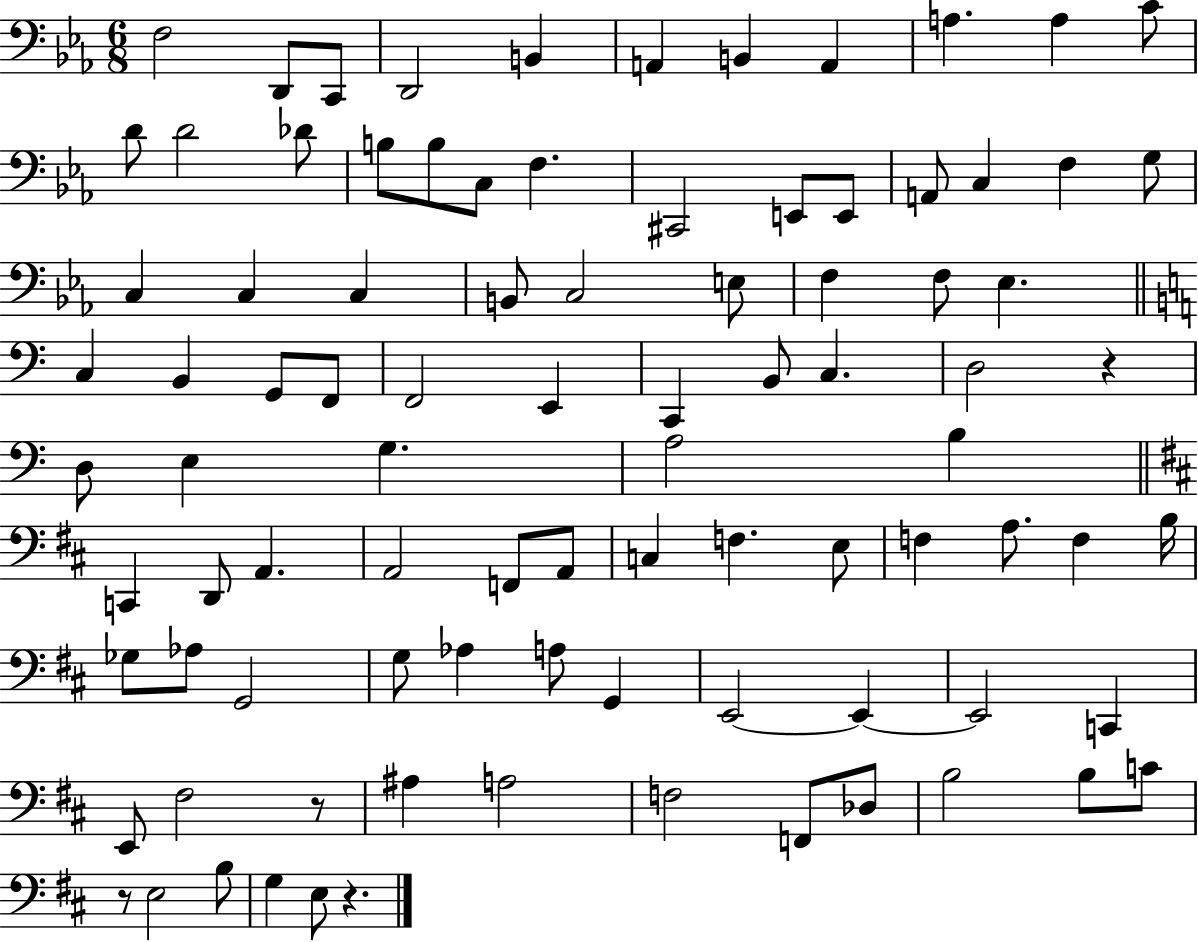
F3/h D2/e C2/e D2/h B2/q A2/q B2/q A2/q A3/q. A3/q C4/e D4/e D4/h Db4/e B3/e B3/e C3/e F3/q. C#2/h E2/e E2/e A2/e C3/q F3/q G3/e C3/q C3/q C3/q B2/e C3/h E3/e F3/q F3/e Eb3/q. C3/q B2/q G2/e F2/e F2/h E2/q C2/q B2/e C3/q. D3/h R/q D3/e E3/q G3/q. A3/h B3/q C2/q D2/e A2/q. A2/h F2/e A2/e C3/q F3/q. E3/e F3/q A3/e. F3/q B3/s Gb3/e Ab3/e G2/h G3/e Ab3/q A3/e G2/q E2/h E2/q E2/h C2/q E2/e F#3/h R/e A#3/q A3/h F3/h F2/e Db3/e B3/h B3/e C4/e R/e E3/h B3/e G3/q E3/e R/q.